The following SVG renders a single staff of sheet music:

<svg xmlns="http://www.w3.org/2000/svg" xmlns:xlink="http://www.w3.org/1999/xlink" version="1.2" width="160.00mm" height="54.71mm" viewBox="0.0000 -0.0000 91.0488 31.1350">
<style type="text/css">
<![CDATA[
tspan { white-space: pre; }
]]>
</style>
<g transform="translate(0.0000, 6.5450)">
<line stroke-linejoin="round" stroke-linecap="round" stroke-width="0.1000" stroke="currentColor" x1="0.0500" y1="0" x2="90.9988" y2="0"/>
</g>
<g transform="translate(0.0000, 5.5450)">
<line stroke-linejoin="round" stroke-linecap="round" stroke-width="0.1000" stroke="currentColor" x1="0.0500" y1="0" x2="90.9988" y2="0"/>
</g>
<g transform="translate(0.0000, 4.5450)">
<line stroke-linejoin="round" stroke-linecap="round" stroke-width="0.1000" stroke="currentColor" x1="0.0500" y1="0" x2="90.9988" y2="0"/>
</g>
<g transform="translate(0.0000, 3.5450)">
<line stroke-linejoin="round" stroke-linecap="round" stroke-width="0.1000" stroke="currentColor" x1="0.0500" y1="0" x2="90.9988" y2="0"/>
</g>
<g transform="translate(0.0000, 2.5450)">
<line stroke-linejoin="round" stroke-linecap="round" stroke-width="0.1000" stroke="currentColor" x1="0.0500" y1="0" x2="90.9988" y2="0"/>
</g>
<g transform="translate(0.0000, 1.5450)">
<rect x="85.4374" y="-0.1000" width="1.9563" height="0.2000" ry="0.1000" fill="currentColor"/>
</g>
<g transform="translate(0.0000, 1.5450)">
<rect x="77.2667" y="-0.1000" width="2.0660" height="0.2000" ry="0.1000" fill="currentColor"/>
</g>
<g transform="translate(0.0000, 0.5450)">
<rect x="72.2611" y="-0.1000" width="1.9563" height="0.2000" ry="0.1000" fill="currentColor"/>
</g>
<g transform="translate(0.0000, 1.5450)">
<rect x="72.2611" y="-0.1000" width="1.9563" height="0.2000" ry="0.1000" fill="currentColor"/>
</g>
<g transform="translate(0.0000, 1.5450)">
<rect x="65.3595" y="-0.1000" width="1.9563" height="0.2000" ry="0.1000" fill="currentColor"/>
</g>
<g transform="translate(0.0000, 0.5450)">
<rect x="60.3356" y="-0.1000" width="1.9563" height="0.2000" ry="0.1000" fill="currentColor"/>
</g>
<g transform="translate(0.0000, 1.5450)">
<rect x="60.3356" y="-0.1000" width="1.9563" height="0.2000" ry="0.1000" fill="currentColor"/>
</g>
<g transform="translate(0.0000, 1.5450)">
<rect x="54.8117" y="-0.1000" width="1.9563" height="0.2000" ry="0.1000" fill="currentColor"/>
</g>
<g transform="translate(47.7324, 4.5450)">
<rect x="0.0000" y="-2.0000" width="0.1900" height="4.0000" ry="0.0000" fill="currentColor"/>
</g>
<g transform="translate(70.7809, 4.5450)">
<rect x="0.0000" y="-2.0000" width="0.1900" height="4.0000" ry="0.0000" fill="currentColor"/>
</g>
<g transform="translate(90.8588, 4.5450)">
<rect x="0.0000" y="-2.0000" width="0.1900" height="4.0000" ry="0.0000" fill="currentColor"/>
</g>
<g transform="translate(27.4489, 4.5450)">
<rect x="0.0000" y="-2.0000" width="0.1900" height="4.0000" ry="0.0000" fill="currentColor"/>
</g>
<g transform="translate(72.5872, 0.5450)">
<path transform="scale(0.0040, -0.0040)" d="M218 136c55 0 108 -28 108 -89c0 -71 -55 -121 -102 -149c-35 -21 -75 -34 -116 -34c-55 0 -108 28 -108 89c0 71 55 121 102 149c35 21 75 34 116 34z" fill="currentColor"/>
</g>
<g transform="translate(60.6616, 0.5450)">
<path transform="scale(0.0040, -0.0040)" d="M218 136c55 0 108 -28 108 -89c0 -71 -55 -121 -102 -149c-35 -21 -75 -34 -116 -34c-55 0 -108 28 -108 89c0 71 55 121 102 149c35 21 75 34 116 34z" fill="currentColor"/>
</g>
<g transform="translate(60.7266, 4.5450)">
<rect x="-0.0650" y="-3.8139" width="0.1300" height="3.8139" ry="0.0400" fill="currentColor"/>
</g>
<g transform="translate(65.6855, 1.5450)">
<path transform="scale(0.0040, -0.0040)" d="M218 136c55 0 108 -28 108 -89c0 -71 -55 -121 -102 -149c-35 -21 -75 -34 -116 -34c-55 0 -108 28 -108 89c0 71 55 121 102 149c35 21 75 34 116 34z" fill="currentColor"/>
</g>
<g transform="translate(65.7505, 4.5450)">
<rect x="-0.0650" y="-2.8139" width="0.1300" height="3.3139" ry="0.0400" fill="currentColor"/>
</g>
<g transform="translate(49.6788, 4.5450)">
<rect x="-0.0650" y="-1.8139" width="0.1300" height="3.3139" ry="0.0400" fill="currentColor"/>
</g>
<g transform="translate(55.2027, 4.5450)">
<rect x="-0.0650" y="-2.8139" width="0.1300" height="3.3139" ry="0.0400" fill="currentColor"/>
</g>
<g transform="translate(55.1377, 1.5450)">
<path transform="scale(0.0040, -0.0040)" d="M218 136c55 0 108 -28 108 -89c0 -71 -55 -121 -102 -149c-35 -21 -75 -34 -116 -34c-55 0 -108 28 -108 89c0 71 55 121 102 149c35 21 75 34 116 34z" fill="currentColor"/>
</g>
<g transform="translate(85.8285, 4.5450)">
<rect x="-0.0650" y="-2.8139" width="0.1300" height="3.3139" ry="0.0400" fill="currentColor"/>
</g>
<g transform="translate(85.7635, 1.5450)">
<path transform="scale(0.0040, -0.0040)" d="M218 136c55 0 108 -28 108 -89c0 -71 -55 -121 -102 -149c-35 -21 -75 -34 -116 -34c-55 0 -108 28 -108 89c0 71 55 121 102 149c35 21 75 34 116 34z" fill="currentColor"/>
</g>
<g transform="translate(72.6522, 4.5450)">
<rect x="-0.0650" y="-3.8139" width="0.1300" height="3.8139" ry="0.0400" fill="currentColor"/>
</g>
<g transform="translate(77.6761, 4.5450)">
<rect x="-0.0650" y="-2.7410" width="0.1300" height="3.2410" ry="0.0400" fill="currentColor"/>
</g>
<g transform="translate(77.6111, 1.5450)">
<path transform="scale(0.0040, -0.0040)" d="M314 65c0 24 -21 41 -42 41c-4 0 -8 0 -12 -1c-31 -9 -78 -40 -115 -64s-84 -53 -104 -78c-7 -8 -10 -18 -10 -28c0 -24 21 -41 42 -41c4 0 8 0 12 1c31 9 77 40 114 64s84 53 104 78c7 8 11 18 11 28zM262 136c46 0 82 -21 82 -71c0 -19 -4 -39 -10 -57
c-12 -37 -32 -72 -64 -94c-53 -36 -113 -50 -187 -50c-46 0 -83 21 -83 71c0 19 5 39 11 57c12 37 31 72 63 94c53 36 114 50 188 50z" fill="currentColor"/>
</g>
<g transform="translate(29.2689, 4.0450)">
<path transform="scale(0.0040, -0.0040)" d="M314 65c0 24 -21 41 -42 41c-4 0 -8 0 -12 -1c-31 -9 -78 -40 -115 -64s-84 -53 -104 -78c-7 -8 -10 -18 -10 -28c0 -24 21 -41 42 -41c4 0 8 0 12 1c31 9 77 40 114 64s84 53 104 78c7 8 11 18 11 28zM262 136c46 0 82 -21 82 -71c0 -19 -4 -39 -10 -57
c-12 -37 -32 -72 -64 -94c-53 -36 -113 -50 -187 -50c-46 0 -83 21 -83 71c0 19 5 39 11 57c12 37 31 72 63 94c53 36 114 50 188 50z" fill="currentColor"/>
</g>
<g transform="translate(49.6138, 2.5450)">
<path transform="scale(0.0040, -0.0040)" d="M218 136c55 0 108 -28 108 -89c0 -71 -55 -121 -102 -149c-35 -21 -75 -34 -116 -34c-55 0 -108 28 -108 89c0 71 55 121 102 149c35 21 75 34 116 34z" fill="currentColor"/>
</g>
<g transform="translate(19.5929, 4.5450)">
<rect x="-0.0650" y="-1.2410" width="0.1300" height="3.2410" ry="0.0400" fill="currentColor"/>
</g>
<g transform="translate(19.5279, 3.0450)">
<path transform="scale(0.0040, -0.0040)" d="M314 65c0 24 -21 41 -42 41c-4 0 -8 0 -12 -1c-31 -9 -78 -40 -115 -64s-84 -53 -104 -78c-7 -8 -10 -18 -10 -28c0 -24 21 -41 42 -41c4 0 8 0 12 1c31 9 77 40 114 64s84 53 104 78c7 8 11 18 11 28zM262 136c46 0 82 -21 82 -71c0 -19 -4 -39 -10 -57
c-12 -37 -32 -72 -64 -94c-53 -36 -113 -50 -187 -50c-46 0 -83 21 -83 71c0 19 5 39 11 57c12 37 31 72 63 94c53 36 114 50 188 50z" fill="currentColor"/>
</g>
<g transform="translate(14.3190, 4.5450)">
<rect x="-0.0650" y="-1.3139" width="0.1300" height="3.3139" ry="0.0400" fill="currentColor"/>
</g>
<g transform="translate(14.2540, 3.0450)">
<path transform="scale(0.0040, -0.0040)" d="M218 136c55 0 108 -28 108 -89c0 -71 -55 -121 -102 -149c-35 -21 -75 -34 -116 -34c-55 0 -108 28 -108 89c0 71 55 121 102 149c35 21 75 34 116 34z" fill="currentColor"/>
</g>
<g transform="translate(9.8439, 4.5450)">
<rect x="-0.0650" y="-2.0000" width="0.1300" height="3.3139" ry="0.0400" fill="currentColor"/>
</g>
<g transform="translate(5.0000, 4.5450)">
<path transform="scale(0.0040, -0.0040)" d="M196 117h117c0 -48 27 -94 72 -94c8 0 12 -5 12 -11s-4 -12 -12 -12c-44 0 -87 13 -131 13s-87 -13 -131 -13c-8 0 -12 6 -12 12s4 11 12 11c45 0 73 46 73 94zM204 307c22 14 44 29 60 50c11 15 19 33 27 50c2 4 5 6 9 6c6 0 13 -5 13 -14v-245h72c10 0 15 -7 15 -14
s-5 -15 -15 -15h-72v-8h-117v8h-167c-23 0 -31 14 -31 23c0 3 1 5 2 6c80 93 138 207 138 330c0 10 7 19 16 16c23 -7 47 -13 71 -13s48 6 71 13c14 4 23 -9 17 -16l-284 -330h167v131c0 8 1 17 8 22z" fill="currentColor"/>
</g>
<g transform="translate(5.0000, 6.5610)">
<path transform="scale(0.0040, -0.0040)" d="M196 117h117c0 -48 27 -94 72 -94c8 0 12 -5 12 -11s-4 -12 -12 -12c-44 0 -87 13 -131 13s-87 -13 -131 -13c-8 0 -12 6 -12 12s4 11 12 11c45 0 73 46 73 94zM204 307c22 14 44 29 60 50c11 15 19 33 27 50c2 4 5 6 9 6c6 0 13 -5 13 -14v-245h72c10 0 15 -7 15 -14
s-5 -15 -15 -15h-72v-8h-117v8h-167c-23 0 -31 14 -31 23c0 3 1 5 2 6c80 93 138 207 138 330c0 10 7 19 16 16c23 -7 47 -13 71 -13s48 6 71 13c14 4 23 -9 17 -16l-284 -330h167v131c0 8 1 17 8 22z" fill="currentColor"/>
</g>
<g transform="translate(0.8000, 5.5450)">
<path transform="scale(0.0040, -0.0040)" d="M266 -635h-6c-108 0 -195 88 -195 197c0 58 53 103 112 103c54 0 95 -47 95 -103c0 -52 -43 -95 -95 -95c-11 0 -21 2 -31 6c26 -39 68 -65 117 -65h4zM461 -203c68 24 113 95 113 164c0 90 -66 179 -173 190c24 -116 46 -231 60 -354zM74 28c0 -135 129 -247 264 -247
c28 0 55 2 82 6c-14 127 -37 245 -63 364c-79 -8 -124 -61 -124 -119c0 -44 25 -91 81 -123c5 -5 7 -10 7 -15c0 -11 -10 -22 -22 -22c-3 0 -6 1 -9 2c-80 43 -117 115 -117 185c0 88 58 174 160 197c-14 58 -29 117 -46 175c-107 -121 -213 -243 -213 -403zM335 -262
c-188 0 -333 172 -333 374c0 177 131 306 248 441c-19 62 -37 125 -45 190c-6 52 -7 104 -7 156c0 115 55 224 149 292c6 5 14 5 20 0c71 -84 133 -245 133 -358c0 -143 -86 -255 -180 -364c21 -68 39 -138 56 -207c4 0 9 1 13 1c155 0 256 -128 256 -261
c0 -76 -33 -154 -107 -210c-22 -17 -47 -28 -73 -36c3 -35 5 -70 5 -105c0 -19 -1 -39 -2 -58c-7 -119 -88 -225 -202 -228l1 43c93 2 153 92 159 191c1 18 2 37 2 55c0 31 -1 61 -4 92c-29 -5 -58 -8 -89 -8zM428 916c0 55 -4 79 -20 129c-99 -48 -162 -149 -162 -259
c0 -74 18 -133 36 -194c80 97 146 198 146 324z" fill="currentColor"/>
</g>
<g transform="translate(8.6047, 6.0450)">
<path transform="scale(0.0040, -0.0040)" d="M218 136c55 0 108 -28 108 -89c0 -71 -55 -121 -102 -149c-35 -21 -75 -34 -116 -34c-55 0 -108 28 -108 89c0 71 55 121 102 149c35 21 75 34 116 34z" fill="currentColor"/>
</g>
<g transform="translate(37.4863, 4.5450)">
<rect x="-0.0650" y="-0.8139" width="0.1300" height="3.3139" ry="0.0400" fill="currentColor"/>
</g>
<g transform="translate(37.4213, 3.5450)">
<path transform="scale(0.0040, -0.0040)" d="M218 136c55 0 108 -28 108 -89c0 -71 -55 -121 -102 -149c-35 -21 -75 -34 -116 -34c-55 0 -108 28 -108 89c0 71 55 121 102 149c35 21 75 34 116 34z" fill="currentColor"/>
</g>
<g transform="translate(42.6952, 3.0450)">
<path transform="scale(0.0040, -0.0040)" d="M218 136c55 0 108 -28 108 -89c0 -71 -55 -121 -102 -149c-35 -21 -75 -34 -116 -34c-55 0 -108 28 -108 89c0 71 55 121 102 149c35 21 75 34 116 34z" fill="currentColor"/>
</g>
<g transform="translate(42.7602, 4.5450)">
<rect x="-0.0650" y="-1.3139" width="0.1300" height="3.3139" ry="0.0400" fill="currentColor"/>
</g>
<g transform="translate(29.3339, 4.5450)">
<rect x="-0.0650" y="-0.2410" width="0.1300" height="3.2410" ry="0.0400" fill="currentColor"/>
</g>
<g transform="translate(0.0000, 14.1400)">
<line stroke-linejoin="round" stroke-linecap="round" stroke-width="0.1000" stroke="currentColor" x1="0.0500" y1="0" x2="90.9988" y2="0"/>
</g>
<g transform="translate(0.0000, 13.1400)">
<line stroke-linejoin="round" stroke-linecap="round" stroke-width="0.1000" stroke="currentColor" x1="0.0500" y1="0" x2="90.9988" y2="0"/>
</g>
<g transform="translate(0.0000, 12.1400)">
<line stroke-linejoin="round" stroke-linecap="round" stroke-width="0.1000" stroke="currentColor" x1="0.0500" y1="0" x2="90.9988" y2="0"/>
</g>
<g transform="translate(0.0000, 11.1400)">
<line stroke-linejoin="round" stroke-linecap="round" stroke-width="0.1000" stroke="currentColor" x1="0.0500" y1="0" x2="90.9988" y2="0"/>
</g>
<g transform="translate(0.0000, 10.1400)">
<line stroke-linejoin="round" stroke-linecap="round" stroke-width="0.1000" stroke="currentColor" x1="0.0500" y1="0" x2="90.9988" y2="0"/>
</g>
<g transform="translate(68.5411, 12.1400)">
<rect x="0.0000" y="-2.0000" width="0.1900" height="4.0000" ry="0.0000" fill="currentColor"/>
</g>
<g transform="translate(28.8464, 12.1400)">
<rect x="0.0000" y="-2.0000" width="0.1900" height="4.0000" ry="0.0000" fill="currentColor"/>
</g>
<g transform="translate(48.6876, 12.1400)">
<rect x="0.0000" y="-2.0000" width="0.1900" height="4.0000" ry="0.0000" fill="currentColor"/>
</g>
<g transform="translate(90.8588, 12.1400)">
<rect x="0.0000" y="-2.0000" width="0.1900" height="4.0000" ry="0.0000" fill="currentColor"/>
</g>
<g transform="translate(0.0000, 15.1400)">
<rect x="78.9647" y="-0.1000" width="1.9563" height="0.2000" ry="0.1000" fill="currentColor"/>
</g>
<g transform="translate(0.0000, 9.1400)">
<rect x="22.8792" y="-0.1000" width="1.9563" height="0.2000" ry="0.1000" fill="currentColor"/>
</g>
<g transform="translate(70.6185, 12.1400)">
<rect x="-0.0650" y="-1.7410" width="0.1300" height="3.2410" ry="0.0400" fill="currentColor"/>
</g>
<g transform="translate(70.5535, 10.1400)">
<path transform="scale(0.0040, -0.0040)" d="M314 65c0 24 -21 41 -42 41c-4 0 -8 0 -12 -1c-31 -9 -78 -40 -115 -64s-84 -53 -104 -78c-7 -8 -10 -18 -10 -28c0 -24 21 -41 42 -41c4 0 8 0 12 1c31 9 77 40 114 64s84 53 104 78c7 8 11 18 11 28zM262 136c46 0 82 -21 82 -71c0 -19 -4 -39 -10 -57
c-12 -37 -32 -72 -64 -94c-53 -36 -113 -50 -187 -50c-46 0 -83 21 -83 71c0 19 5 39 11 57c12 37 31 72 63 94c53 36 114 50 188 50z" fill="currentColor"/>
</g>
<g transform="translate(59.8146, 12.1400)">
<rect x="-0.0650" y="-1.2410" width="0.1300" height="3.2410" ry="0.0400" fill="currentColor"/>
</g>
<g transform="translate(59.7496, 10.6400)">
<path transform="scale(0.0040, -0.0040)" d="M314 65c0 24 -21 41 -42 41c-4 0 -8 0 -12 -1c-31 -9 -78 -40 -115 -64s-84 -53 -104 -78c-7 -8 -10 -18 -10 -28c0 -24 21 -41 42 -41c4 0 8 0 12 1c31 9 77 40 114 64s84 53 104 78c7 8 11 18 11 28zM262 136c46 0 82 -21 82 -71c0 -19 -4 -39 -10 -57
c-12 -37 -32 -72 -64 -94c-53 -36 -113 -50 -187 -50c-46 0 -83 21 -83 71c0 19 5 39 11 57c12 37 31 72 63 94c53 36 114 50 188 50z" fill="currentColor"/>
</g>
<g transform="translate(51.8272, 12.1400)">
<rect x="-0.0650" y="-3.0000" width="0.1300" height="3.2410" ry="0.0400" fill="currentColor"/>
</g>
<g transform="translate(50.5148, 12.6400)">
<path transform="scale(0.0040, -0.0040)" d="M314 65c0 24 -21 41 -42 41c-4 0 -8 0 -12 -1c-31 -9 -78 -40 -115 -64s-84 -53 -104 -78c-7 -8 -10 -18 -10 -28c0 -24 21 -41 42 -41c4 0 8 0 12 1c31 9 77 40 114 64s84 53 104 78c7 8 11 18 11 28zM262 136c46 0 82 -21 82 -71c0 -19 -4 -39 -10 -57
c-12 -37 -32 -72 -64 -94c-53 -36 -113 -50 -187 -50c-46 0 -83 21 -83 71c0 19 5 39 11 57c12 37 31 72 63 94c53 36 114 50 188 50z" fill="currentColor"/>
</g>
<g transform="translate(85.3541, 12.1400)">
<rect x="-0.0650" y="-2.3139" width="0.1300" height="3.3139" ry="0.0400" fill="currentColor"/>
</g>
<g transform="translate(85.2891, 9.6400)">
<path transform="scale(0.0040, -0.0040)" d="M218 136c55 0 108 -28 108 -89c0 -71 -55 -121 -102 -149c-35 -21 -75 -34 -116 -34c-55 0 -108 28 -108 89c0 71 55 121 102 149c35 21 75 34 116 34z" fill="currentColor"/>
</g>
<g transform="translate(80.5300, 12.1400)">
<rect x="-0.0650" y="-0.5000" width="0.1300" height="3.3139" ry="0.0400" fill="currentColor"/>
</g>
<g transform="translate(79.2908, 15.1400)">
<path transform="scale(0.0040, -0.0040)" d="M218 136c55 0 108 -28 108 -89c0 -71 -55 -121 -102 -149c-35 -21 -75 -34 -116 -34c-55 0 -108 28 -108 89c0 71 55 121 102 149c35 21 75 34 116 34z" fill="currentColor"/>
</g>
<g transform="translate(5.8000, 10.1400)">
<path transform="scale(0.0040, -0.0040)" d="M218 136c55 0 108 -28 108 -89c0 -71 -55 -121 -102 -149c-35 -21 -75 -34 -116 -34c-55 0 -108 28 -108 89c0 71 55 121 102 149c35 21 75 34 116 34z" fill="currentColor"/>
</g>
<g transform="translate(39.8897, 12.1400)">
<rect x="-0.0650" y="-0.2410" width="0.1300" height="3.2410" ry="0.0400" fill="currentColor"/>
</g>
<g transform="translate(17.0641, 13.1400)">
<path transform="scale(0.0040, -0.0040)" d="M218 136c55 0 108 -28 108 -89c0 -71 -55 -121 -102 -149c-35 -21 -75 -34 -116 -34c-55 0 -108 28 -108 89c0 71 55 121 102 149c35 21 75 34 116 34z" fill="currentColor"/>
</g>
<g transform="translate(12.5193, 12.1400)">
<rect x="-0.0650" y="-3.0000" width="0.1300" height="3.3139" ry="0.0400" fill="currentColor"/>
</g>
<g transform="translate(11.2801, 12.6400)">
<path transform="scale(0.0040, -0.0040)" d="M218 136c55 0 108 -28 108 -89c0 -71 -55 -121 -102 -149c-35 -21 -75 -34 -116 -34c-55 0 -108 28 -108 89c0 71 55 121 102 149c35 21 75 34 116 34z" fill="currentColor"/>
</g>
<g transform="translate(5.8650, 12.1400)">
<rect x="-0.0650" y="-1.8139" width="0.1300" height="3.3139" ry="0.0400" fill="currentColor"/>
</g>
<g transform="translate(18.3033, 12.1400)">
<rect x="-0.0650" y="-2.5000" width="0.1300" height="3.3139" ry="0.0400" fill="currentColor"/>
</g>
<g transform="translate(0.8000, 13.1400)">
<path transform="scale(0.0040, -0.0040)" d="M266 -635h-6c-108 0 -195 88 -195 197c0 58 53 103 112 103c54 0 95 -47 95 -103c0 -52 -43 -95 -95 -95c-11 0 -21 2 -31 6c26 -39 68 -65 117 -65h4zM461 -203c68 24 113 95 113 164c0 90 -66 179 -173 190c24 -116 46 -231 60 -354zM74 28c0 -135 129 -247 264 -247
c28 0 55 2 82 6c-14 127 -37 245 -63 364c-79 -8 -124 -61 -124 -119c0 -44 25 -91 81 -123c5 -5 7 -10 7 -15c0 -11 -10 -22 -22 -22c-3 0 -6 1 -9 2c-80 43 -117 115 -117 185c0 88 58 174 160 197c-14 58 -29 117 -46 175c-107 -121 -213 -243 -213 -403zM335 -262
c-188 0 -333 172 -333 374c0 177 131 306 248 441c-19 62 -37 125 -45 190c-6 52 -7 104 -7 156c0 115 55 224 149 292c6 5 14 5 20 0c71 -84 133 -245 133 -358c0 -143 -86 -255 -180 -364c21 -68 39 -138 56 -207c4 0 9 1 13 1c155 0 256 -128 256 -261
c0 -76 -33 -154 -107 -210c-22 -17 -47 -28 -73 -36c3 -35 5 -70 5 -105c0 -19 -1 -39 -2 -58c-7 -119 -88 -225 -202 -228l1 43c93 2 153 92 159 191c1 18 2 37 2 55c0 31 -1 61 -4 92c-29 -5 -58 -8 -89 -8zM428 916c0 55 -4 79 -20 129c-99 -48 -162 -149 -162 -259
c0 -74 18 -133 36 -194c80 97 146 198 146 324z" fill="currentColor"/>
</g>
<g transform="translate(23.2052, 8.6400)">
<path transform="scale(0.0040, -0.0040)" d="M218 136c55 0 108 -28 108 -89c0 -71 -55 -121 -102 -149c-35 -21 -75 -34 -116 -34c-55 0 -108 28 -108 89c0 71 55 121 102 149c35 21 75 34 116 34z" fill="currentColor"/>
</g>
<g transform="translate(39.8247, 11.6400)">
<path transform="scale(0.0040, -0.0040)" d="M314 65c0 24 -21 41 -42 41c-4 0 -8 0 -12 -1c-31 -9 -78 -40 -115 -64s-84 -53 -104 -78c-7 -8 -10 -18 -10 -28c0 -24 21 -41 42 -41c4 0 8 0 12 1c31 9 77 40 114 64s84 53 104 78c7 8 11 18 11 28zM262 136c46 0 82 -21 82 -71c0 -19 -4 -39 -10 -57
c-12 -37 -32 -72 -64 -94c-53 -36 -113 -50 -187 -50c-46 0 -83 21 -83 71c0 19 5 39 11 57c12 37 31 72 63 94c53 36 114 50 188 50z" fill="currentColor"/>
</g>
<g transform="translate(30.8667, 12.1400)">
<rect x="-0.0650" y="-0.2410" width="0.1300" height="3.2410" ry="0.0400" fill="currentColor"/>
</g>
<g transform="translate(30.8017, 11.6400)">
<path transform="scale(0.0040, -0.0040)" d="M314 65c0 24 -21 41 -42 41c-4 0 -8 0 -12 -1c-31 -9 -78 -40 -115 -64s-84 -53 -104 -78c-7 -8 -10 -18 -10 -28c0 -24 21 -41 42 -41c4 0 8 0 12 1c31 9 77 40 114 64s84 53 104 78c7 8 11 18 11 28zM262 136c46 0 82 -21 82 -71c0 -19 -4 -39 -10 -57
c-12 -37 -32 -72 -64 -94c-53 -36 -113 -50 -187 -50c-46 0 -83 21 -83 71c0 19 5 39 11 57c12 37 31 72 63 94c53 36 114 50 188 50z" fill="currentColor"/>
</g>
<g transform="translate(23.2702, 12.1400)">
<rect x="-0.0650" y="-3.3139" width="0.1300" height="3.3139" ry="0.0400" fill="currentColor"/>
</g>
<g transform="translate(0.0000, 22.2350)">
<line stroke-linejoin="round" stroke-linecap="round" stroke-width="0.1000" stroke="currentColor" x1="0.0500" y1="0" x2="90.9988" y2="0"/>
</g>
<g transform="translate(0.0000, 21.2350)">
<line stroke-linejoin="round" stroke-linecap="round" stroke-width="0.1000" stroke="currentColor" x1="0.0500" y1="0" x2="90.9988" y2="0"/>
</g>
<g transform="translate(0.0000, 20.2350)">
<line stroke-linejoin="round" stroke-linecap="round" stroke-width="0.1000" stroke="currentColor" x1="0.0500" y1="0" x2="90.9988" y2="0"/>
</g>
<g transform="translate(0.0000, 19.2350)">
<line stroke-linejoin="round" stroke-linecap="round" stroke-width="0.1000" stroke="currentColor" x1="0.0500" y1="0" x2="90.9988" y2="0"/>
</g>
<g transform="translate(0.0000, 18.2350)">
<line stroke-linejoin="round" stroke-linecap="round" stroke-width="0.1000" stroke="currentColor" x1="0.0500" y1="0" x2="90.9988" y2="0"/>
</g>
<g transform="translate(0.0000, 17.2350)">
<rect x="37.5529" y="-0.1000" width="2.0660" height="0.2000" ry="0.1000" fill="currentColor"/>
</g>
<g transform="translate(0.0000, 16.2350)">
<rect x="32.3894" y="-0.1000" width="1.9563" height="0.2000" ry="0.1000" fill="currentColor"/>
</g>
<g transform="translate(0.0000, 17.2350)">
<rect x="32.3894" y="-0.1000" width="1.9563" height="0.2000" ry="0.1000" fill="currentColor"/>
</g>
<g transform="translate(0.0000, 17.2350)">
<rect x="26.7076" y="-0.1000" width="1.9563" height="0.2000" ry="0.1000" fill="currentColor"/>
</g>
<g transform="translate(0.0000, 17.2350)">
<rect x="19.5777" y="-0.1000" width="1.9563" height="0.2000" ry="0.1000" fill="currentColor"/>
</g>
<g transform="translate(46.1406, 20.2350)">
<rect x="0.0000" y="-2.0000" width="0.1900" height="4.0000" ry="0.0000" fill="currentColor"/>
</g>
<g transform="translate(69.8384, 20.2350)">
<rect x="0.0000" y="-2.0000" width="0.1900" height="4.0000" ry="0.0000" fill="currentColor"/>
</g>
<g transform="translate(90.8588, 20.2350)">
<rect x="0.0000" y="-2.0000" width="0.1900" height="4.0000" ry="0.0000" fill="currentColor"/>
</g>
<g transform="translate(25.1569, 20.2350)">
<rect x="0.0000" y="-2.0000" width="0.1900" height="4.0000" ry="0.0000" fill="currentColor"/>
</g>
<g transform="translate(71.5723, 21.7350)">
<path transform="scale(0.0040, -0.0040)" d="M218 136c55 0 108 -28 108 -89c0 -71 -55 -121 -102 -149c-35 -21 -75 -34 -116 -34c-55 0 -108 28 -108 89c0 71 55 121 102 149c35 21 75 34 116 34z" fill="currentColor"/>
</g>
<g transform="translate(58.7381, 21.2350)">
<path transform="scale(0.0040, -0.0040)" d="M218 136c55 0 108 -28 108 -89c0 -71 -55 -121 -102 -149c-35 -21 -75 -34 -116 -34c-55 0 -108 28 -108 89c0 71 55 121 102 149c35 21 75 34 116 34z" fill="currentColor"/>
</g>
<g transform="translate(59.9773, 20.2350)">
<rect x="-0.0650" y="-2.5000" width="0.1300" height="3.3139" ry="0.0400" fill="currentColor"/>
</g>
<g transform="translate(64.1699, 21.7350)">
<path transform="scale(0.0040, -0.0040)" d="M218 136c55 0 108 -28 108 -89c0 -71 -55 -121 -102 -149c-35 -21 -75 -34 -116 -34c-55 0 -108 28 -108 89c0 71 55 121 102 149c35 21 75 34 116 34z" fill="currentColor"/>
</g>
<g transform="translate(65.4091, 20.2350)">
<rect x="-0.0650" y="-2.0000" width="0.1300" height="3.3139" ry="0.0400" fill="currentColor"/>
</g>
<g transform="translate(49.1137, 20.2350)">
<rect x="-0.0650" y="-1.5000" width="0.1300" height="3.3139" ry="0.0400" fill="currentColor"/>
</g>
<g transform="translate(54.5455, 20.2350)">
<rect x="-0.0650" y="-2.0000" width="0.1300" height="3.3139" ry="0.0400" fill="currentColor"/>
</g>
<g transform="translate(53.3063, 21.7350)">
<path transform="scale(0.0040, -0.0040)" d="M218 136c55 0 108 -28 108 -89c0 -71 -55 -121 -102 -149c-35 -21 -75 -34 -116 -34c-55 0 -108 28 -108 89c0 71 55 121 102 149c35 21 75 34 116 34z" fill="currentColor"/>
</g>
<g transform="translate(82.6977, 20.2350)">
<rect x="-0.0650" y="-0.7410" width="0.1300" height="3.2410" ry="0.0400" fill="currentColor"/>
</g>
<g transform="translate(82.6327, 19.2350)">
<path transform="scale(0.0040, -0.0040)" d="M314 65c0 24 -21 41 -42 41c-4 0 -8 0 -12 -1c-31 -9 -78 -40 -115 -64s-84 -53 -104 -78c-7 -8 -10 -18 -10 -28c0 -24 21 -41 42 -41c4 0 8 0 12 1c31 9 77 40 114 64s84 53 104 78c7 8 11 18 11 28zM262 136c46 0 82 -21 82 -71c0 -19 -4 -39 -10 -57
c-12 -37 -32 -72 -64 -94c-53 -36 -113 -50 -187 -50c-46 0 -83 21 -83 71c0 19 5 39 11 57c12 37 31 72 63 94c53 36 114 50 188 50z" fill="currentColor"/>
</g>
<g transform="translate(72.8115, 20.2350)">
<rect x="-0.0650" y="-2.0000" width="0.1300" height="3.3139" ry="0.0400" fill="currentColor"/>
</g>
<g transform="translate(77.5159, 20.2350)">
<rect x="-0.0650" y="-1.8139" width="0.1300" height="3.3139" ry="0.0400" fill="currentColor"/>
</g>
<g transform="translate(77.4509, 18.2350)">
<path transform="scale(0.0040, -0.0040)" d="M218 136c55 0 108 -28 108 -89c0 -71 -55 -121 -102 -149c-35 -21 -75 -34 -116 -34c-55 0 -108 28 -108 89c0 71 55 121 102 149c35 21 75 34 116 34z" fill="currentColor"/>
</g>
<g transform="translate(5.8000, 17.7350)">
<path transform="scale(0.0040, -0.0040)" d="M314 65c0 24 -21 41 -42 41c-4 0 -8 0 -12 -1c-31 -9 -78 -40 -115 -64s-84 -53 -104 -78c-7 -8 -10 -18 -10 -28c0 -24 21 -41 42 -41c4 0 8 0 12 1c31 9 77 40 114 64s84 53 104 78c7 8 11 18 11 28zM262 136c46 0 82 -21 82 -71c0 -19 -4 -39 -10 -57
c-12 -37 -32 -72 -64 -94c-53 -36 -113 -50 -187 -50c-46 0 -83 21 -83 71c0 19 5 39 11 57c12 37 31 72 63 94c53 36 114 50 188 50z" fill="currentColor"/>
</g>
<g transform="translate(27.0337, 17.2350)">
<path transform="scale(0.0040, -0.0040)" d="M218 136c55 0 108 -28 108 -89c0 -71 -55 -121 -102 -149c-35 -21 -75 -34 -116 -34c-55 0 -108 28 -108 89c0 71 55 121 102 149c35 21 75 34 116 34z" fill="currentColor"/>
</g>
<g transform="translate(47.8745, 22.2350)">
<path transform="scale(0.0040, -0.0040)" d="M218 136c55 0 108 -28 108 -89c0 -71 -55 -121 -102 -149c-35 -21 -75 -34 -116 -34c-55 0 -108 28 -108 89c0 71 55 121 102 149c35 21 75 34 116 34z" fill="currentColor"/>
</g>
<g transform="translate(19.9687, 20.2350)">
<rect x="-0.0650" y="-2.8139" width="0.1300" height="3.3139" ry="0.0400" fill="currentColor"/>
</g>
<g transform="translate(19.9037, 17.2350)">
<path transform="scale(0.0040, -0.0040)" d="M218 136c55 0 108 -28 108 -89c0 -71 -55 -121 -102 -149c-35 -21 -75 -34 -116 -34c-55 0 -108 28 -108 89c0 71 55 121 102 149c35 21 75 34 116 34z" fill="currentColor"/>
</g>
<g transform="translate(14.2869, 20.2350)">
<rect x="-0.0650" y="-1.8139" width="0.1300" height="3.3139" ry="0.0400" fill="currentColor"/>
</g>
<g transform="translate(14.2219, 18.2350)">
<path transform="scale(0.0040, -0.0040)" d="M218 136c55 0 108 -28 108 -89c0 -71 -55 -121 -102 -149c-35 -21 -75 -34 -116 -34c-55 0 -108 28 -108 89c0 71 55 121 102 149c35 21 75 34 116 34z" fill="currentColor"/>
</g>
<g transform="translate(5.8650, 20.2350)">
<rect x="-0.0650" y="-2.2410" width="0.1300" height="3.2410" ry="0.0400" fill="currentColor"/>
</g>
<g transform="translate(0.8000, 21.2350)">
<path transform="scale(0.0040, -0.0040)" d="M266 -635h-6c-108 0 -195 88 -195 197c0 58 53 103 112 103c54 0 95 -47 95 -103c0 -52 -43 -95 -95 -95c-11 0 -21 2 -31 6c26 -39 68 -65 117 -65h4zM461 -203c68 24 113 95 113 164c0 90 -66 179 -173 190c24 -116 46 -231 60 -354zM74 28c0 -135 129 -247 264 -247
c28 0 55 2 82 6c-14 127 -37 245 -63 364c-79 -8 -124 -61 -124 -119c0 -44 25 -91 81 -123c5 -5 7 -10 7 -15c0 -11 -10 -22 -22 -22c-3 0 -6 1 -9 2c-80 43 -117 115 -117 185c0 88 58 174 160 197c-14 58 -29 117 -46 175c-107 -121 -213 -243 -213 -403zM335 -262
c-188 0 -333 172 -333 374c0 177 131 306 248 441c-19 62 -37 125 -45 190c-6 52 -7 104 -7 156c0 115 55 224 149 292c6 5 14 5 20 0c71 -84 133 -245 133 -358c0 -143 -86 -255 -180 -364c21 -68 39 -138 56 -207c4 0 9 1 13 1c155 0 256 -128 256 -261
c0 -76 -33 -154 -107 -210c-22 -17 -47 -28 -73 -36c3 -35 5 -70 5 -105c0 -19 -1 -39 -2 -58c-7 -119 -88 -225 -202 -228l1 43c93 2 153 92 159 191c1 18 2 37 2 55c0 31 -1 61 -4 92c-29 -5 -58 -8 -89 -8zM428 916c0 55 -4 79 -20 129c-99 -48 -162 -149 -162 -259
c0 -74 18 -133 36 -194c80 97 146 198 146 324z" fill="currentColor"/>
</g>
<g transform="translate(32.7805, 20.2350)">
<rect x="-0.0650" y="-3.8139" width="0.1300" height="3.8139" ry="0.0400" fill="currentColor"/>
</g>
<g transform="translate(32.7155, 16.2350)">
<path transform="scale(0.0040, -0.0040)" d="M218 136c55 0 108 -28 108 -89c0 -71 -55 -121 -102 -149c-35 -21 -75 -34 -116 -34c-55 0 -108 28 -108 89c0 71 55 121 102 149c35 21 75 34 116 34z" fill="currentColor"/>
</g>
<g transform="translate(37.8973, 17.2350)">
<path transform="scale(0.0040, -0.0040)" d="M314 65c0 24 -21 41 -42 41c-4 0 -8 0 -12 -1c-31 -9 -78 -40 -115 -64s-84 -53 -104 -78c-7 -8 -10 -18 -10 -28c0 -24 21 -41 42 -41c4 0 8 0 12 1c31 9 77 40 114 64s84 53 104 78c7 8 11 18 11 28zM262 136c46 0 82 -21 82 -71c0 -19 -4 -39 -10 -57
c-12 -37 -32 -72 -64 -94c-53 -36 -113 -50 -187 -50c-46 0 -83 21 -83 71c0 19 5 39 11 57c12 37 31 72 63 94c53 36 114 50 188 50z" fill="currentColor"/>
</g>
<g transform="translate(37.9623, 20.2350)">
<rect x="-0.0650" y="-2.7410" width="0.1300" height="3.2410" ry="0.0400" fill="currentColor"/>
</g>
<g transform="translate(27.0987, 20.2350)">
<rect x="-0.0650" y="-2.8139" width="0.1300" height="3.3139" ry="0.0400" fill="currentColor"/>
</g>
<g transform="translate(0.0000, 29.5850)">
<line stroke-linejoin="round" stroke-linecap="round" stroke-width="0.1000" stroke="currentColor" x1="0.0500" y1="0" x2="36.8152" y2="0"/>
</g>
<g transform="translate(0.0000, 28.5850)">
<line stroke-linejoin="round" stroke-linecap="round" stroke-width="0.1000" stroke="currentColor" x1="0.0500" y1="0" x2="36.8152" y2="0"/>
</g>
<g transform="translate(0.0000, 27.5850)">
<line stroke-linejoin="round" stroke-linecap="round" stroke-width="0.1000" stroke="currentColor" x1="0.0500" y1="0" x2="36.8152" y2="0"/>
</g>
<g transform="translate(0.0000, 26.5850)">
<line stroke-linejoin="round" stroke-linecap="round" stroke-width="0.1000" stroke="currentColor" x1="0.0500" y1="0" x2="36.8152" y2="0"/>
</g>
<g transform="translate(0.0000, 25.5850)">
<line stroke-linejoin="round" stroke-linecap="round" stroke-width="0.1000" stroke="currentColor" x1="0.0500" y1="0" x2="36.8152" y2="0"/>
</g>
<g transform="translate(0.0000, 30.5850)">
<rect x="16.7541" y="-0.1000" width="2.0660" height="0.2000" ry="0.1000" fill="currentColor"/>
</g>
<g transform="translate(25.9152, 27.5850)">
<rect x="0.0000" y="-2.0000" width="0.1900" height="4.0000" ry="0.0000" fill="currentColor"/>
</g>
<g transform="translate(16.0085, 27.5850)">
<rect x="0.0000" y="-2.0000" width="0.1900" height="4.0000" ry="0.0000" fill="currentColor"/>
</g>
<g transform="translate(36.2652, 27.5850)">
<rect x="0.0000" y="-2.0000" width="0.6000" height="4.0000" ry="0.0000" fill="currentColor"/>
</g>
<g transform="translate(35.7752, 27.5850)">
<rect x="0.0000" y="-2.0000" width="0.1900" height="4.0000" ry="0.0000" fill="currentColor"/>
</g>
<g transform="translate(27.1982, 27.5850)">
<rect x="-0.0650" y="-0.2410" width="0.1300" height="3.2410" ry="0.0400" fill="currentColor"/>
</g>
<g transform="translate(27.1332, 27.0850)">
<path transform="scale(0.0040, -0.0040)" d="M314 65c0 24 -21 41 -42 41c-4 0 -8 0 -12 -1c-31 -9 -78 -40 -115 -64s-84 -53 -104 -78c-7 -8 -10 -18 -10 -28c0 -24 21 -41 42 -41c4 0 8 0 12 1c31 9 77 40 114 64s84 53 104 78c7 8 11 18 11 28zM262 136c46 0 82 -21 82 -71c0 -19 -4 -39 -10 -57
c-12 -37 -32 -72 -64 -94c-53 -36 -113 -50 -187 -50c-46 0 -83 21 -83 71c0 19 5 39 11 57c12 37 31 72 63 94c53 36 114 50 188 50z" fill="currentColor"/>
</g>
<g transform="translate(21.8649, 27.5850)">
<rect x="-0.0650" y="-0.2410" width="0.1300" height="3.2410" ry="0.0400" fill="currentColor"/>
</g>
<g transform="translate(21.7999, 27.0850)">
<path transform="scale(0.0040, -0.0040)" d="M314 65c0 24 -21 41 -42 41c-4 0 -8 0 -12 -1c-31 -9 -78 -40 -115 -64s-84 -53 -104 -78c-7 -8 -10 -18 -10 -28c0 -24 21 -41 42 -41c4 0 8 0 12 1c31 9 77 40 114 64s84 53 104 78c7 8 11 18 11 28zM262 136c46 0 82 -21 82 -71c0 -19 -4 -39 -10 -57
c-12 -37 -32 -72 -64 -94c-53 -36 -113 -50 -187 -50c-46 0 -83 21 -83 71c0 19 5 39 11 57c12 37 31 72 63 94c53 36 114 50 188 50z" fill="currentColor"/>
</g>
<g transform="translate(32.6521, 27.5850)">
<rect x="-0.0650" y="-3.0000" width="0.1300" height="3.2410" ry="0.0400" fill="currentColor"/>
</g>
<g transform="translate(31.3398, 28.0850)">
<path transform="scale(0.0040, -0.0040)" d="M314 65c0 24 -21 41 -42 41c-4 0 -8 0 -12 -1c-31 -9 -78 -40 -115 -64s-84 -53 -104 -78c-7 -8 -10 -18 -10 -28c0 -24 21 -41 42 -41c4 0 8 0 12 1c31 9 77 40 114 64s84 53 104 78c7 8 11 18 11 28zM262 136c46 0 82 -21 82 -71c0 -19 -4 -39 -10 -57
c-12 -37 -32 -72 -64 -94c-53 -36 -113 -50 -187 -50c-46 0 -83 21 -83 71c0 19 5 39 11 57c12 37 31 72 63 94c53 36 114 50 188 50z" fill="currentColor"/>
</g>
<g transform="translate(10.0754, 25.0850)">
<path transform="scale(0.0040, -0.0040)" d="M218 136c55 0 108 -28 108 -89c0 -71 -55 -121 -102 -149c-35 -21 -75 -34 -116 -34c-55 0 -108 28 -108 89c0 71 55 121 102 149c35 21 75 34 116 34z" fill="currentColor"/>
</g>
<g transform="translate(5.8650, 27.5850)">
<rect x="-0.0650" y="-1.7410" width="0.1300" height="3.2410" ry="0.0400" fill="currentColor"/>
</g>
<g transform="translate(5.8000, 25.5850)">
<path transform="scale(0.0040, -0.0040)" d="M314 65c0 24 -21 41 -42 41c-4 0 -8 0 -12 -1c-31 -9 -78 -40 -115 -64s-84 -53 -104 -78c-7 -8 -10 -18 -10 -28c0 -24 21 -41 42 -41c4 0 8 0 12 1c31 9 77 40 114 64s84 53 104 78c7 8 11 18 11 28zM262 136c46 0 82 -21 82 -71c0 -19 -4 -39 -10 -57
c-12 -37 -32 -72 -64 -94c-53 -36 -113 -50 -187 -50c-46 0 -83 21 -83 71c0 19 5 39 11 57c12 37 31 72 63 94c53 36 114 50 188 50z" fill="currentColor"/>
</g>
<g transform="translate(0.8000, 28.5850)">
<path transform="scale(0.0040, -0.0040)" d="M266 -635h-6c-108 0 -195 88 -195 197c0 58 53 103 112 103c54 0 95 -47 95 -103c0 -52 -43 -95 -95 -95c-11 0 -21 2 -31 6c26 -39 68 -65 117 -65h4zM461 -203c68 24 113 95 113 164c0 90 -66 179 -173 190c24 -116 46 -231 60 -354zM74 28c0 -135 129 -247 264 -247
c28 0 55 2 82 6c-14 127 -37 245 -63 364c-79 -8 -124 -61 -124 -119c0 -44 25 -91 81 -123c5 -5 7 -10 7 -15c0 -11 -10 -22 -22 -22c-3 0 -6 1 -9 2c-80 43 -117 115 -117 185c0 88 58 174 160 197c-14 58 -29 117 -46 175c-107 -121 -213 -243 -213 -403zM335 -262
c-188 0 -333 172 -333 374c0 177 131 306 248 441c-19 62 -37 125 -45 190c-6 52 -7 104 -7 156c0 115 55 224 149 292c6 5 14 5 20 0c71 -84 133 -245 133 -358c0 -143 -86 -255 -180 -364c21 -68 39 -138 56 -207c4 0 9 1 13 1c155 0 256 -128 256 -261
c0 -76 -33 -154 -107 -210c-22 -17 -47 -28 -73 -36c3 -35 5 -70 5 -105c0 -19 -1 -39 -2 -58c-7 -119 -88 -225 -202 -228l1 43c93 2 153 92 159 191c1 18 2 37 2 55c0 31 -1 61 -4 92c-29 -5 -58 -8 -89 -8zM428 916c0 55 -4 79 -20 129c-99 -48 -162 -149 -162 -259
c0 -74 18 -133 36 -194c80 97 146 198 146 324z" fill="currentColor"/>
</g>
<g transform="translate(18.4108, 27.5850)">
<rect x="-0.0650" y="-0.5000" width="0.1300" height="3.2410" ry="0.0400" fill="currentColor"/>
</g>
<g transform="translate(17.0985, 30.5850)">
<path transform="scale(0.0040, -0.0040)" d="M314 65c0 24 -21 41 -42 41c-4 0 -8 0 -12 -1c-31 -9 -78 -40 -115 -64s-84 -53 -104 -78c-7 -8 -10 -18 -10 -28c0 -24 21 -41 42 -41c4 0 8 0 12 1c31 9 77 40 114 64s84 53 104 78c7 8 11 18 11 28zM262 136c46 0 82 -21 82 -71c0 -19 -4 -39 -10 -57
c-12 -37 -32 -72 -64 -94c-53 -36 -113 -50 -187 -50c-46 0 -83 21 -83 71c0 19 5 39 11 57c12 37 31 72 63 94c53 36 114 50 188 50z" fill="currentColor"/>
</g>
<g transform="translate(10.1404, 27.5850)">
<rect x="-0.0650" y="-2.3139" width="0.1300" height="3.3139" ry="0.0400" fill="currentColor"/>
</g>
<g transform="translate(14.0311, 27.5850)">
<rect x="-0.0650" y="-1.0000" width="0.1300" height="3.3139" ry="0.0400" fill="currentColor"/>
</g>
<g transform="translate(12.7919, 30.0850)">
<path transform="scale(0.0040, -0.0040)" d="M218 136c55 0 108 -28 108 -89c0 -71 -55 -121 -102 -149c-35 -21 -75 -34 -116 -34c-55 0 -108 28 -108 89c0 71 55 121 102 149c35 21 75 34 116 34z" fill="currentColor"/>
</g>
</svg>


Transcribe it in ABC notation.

X:1
T:
M:4/4
L:1/8
K:C
F2 e2 e4 | c4 d2 e2 | f2 a2 c'2 a2 | c'2 a4 a2 |
f2 A2 G2 b2 | c4 c4 | A4 e4 | f4 C2 g2 |
g4 f2 a2 | a2 c'2 a4 | E2 F2 G2 F2 | F2 f2 d4 |
f4 g2 D2 | C4 c4 | c4 A4 |]